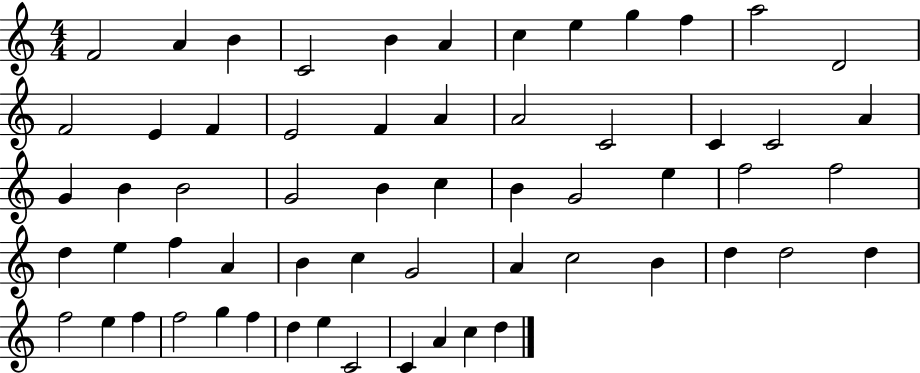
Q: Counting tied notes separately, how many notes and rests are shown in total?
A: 60